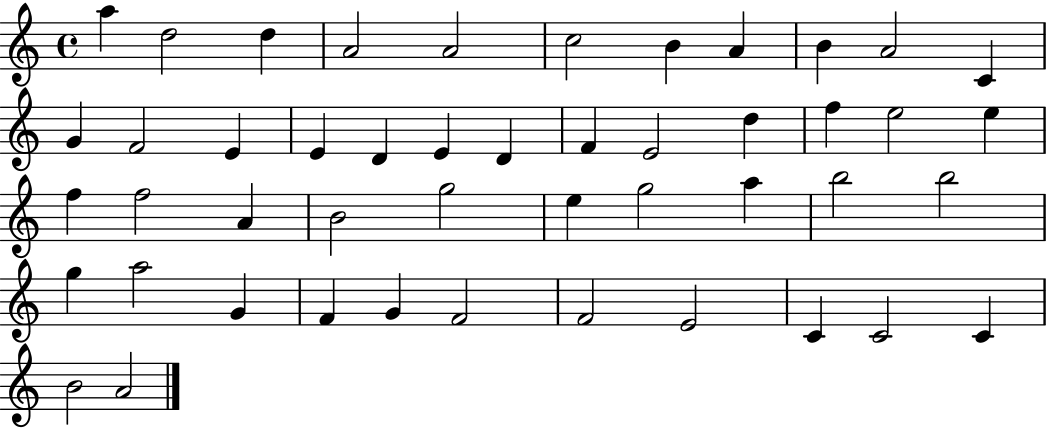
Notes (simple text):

A5/q D5/h D5/q A4/h A4/h C5/h B4/q A4/q B4/q A4/h C4/q G4/q F4/h E4/q E4/q D4/q E4/q D4/q F4/q E4/h D5/q F5/q E5/h E5/q F5/q F5/h A4/q B4/h G5/h E5/q G5/h A5/q B5/h B5/h G5/q A5/h G4/q F4/q G4/q F4/h F4/h E4/h C4/q C4/h C4/q B4/h A4/h